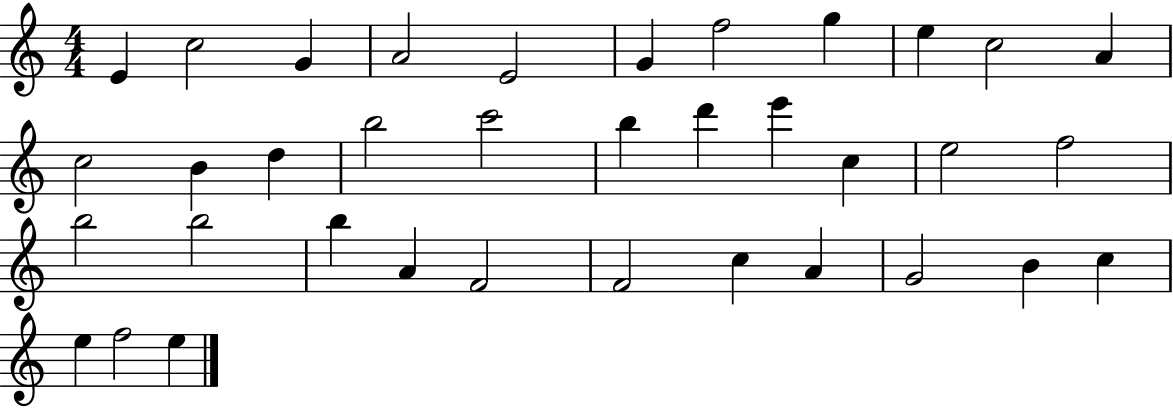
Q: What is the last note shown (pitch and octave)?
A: E5